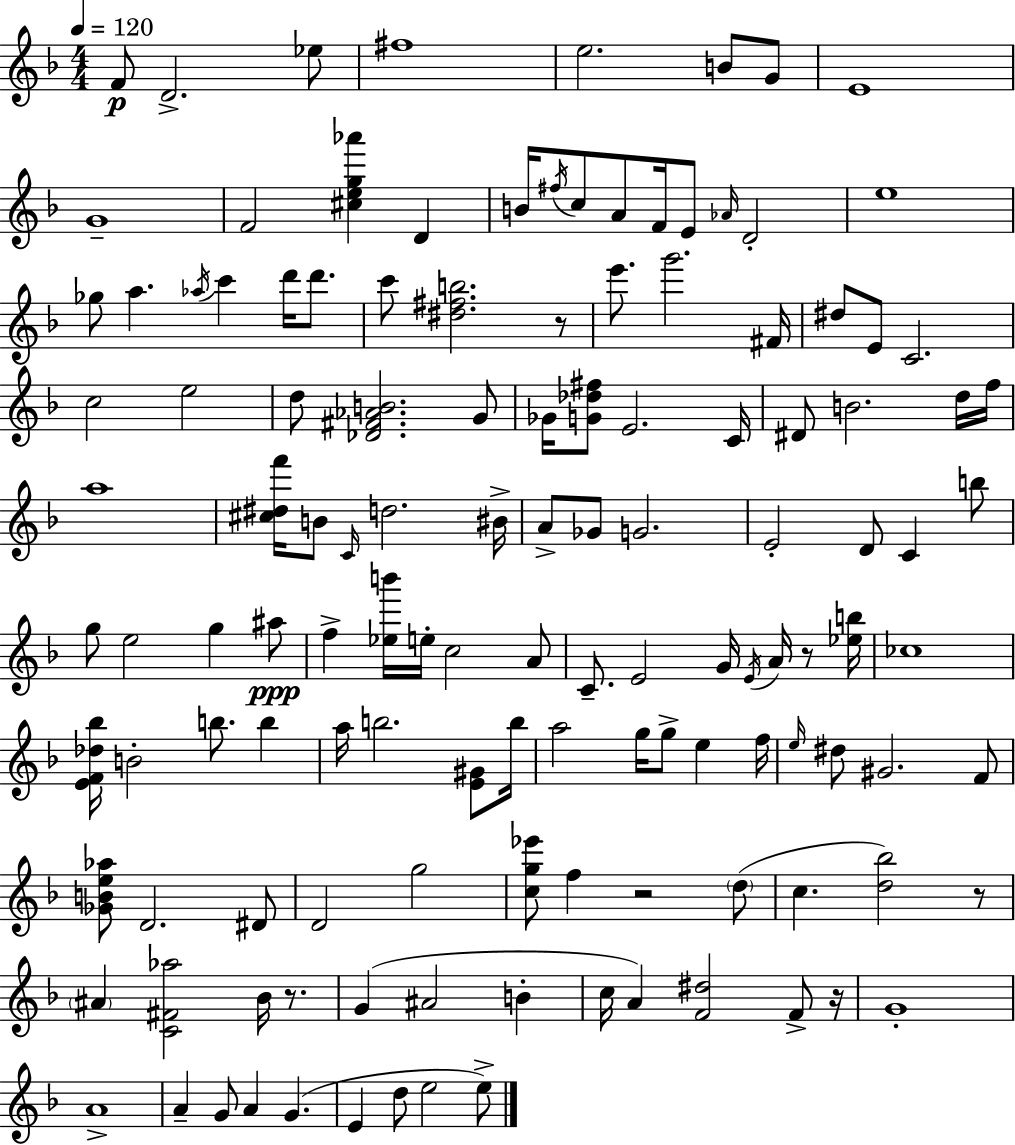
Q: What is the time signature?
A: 4/4